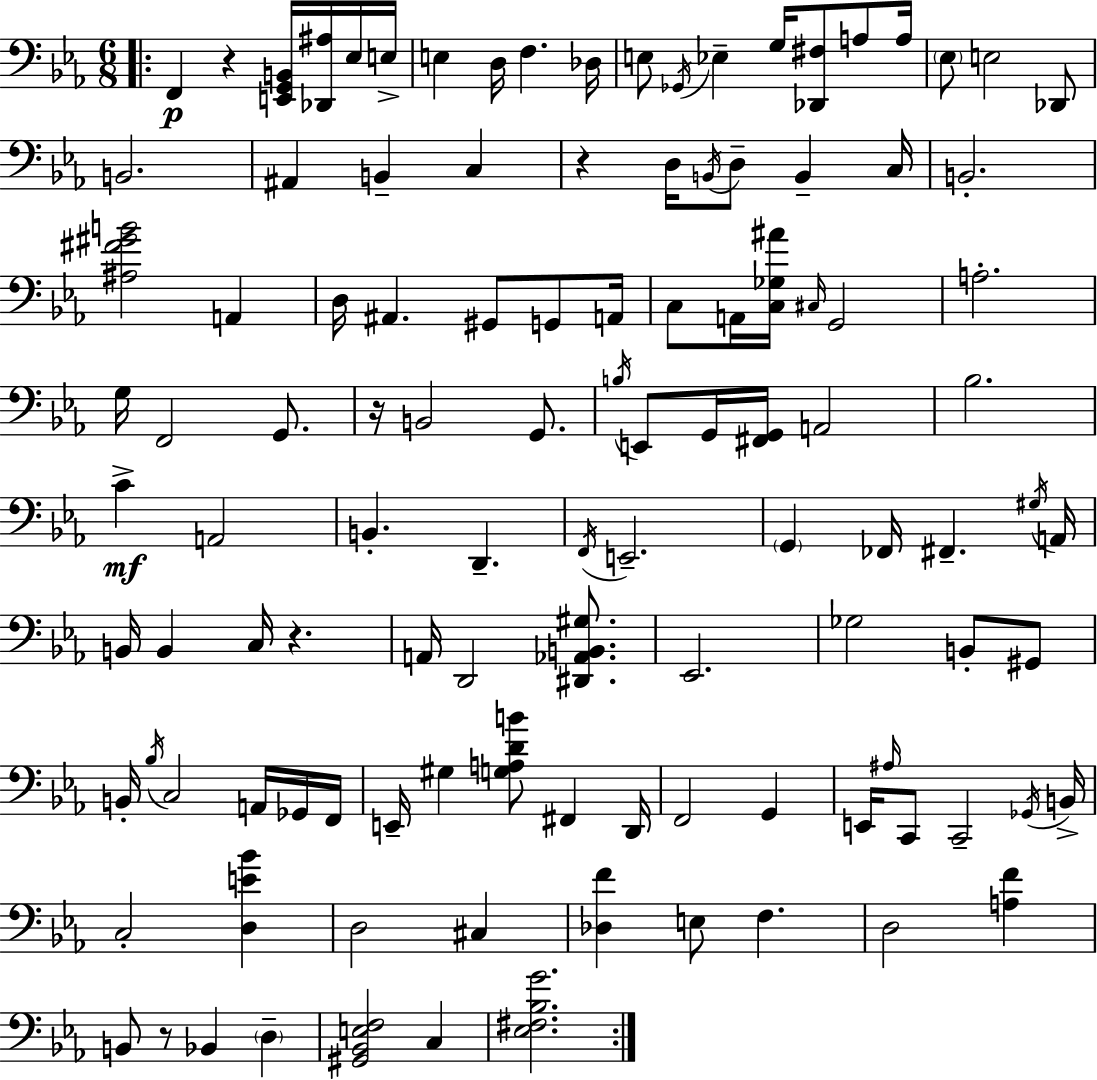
X:1
T:
M:6/8
L:1/8
K:Eb clef=bass
|: !p!F,,2 z2 [=E,,G,,=B,,]/2 [_D,,^A,]/2 _E,/2 !accent!=E,/2 | =E,2 D,/2 F,3 _D,/2 | =E, {/_G,,/2} !tenuto!_E,2 =G,/2 [_D,,^F,] =A, =A,/2 | E, =E,4 _D,, |
=B,,6 | ^A,,2 !tenuto!=B,,2 C,2 | z2 D,/2 {/=B,,/2} !tenuto!D, !tenuto!=B,,2 C,/2 | .=B,,6 |
[^A,^F^G=B]4 =A,,2 | D,/2 ^A,,3 ^G,, =G,, =A,,/2 | C, =A,,/2 [C,_G,^A]/2 {^C,/2} =G,,4 | .=A,6 |
G,/2 F,,4 G,,3/2 | z/2 =B,,4 G,,3/2 | {/=B,/2} =E,, G,,/2 [^F,,G,,]/2 =A,,4 | B,6 |
!mf!!accent!C2 =A,,4 | .=B,,3 !tenuto!D,,3 | {/F,,/2} !tenuto!=E,,6 | G,,2 _F,,/2 !tenuto!^F,,3 {/^G,/2} =A,,/2 |
=B,,/2 =B,,2 C,/2 z3 | =A,,/2 D,,4 [^D,,_A,,=B,,^G,]3/2 | E,,6 | _G,4 .=B,, ^G,, |
.=B,,/2 {/_B,/2} C,4 =A,,/2 _G,,/2 F,,/2 | !tenuto!=E,,/2 ^G,2 [=G,=A,D=B] ^F,,2 D,,/2 | F,,4 G,,2 | =E,,/2 {^A,/2} C,, !tenuto!C,,4 {/_G,,/2} !accent!=B,,/2 |
.C,4 [D,=EB]2 | D,4 ^C,2 | [_D,F]2 =E, F,3 | D,4 [=A,F]2 |
=B,, z _B,,2 !tenuto!D,2 | [^G,,B,,=E,F,]4 C,2 | [E,^F,B,G]6 :|